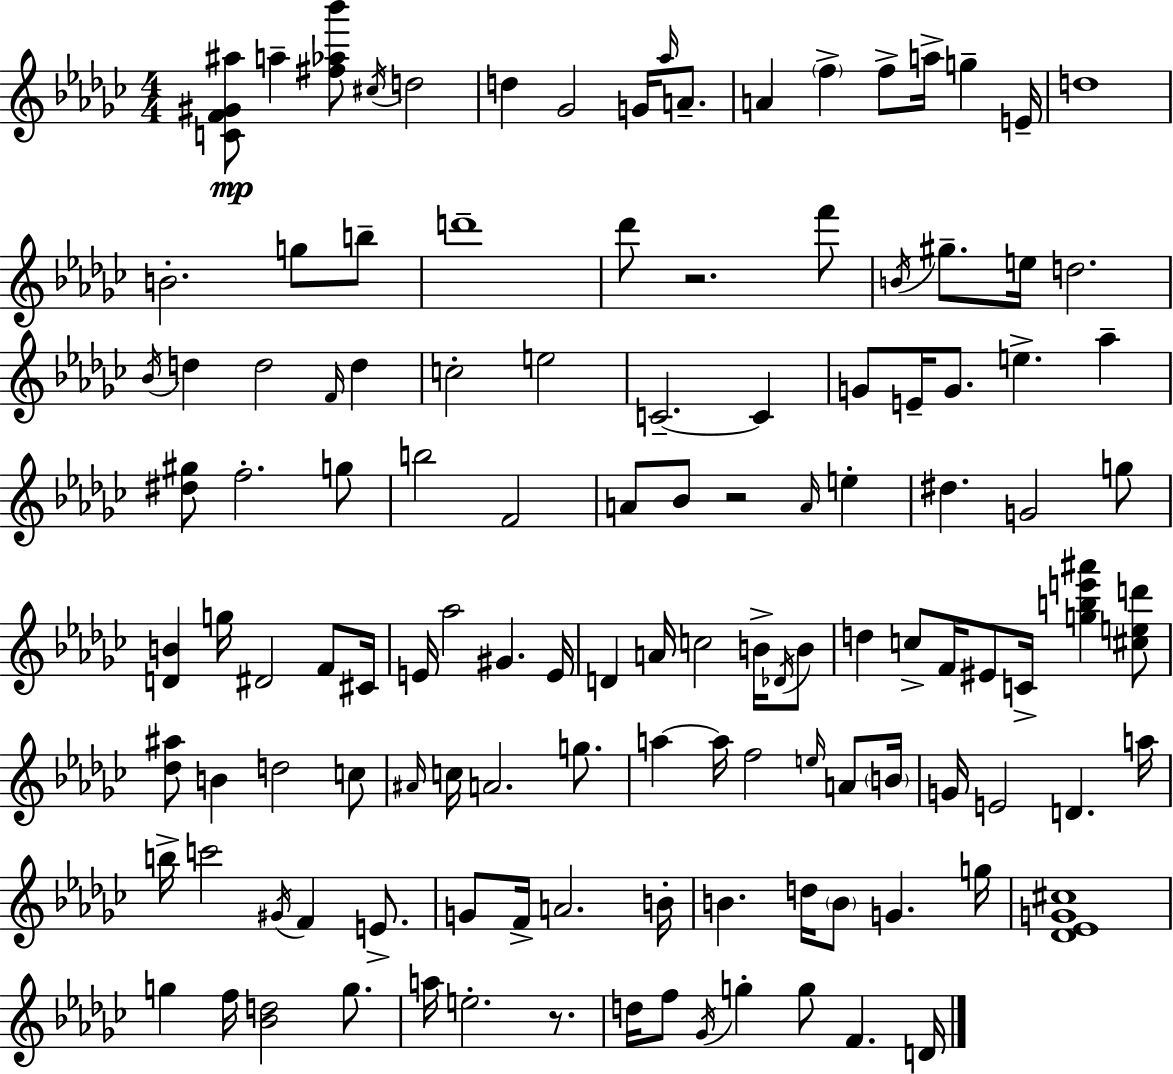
X:1
T:
M:4/4
L:1/8
K:Ebm
!mp![=CF^G^a] !tenuto!=a2 [^f_ab'] {/^c/2} =d4 | =d2 G4 =G/2 {a/2} !tenuto!=A3/2 | =A2 !accent!f2 !accent!f !accent!=a/2 !tenuto!=g2 !tenuto!=E/2 | =d8 |
.=B6 =g !tenuto!=b | !tenuto!=d'8 | d' z6 f' | {/=B/2} !tenuto!^g3/2 =e/2 =d6 |
{/B/2} =d2 =d4 {F/2} =d2 | .=c4 =e4 | !tenuto!=C6- =C2 | =G !tenuto!=E/2 =G3/2 !accent!=e3 !tenuto!a2 |
[^d^g] .f6 =g | =b4 F4 | =A B z4 {=A/2} .=e2 | ^d3 =G4 =g |
[=D=B]2 =g/2 ^D4 F ^C/2 | =E/2 a4 ^G3 =E/2 | =D2 =A/2 =c4 !accent!=B/2 {/_D/2} =B | =d2 !accent!=c F/2 ^E !accent!=C/2 [=g=b=e'^a']2 [^c=e=d'] |
[d^a] =B2 =d4 =c | {^A/2} =c/2 =A6 =g3/2 | =a2- =a/2 f4 {=e/2} =A =B/2 | =G/2 =E4 =D3 =a/2 |
!accent!=b/2 =c'4 {/^G/2} F2 !accent!=E3/2 | =G !accent!F/2 =A6 .=B/2 | =B3 =d/2 =B =G3 =g/2 | [DE=G^c]8 |
=g2 f/2 [B=d]4 =g3/2 | =a/2 .=e6 z3/2 | =d/2 f {/G/2} .=g2 =g F3 =D/2 |]